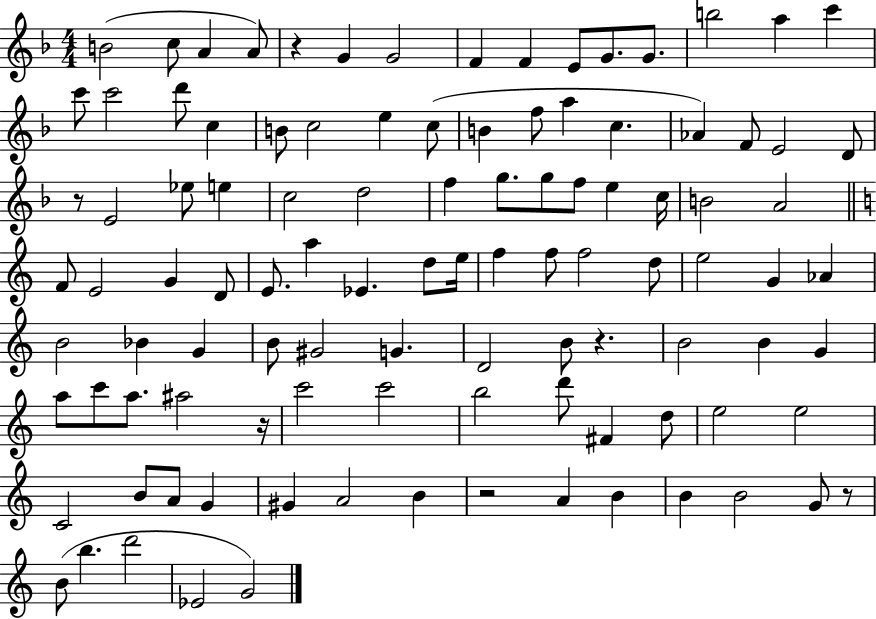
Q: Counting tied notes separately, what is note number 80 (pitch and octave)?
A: D5